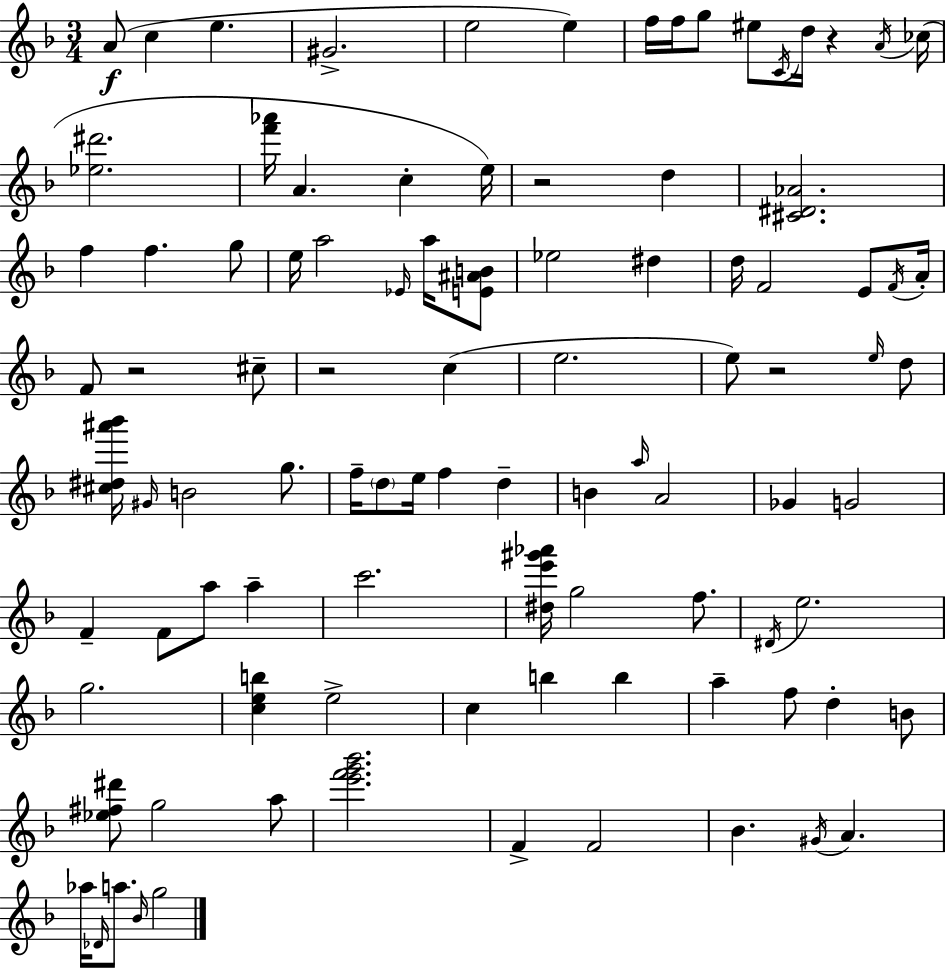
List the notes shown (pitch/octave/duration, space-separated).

A4/e C5/q E5/q. G#4/h. E5/h E5/q F5/s F5/s G5/e E#5/e {C4/s} D5/s R/q {A4/s} Cb5/s [Eb5,D#6]/h. [F6,Ab6]/s A4/q. C5/q E5/s R/h D5/q [C#4,D#4,Ab4]/h. F5/q F5/q. G5/e E5/s A5/h {Eb4/s} A5/s [E4,A#4,B4]/e Eb5/h D#5/q D5/s F4/h E4/e {F4/s} A4/s F4/e R/h C#5/e R/h C5/q E5/h. E5/e R/h {E5/s} D5/e [C#5,D#5,A#6,Bb6]/s {G#4/s} B4/h G5/e. F5/s D5/e E5/s F5/q D5/q B4/q {A5/s} A4/h Gb4/q G4/h F4/q F4/e A5/e A5/q C6/h. [D#5,E6,G#6,Ab6]/s G5/h F5/e. {D#4/s} E5/h. G5/h. [C5,E5,B5]/q E5/h C5/q B5/q B5/q A5/q F5/e D5/q B4/e [Eb5,F#5,D#6]/e G5/h A5/e [E6,F6,G6,Bb6]/h. F4/q F4/h Bb4/q. {G#4/s} A4/q. Ab5/s {Db4/s} A5/e. {Bb4/s} G5/h